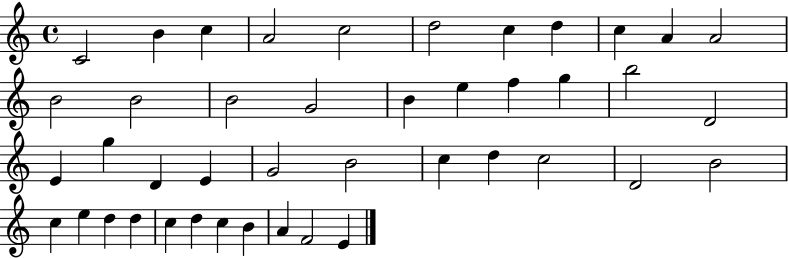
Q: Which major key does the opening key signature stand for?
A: C major